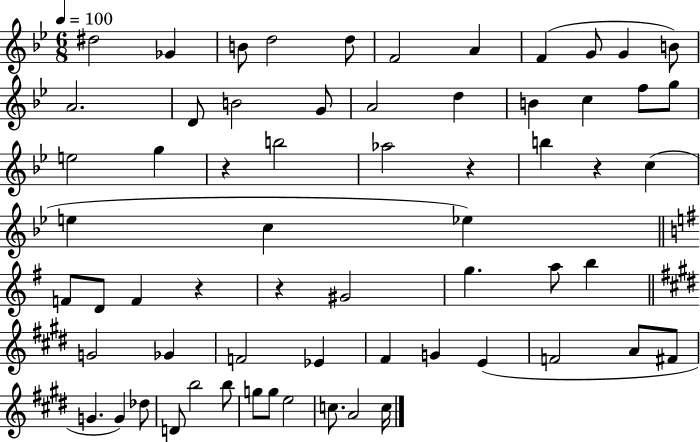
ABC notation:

X:1
T:
M:6/8
L:1/8
Q:1/4=100
K:Bb
^d4 _G2 | =B d4 d | F4 A2 | (F2 G G2 =B) |
A6 | D =B4 G | A4 d2 | =B2 c2 f g |
=e4 g2 | z2 =b4 | _a4 z2 | =b2 z2 (c2 |
=e2 c2 _e2) ||
K:Em
=F D =F2 z2 | z2 ^G4 | g3 a b2 ||
K:E
=G4 _G2 | =F4 _E2 | F2 =G2 (E2 | =F4 A ^F |
=G3 =G2) _d | =D b4 b | =g =g e4 | =c3/2 A4 =c/2 |]